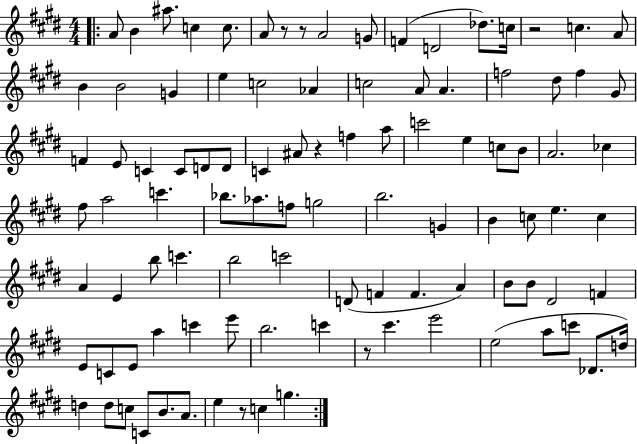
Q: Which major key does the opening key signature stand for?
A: E major